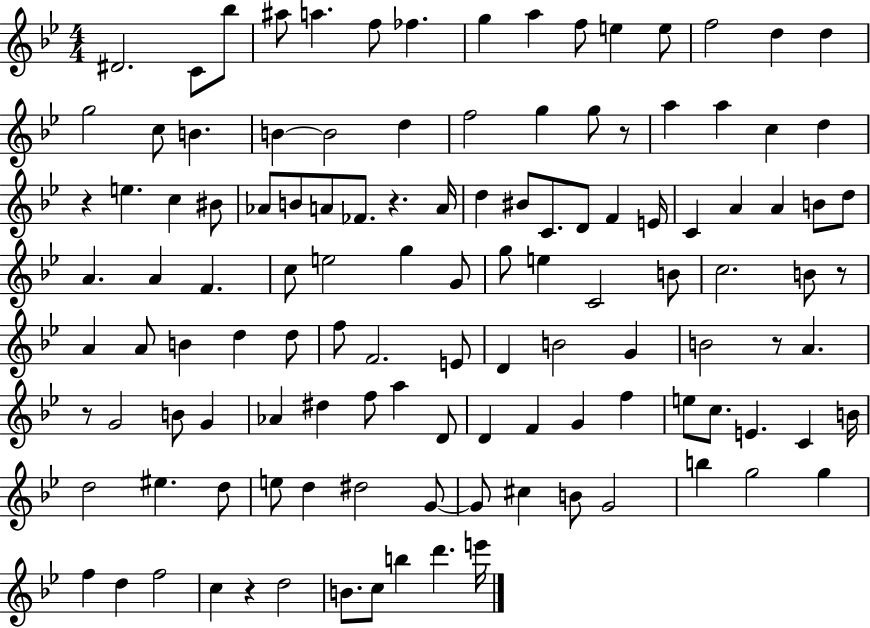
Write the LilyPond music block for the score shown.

{
  \clef treble
  \numericTimeSignature
  \time 4/4
  \key bes \major
  dis'2. c'8 bes''8 | ais''8 a''4. f''8 fes''4. | g''4 a''4 f''8 e''4 e''8 | f''2 d''4 d''4 | \break g''2 c''8 b'4. | b'4~ b'2 d''4 | f''2 g''4 g''8 r8 | a''4 a''4 c''4 d''4 | \break r4 e''4. c''4 bis'8 | aes'8 b'8 a'8 fes'8. r4. a'16 | d''4 bis'8 c'8. d'8 f'4 e'16 | c'4 a'4 a'4 b'8 d''8 | \break a'4. a'4 f'4. | c''8 e''2 g''4 g'8 | g''8 e''4 c'2 b'8 | c''2. b'8 r8 | \break a'4 a'8 b'4 d''4 d''8 | f''8 f'2. e'8 | d'4 b'2 g'4 | b'2 r8 a'4. | \break r8 g'2 b'8 g'4 | aes'4 dis''4 f''8 a''4 d'8 | d'4 f'4 g'4 f''4 | e''8 c''8. e'4. c'4 b'16 | \break d''2 eis''4. d''8 | e''8 d''4 dis''2 g'8~ | g'8 cis''4 b'8 g'2 | b''4 g''2 g''4 | \break f''4 d''4 f''2 | c''4 r4 d''2 | b'8. c''8 b''4 d'''4. e'''16 | \bar "|."
}